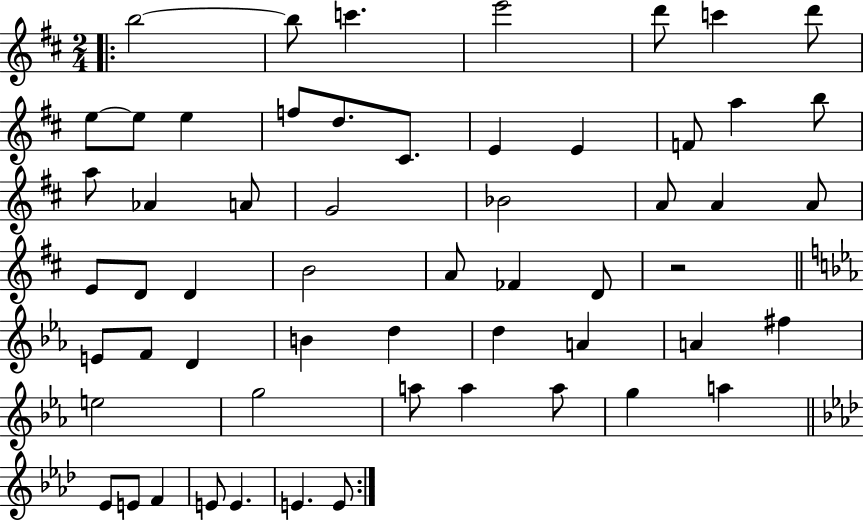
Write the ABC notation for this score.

X:1
T:
M:2/4
L:1/8
K:D
|: b4- | b =c'3 | e'4 | d' =c'2 d' |
e- e e2 | =f d3/2 C3/2 | E2 E2 | =F a2 b |
a _A2 =A | G4 | _B4 | A A2 A |
E D D2 | B4 | A _F2 D | z4 ||
K:Eb
=E F D2 | =B2 d2 | d2 =A2 | =A2 ^f2 |
=e4 | g4 | =a =a2 =a | g2 =a2 ||
K:Ab
E =E F2 | =E =E3 | =E3 =E :|